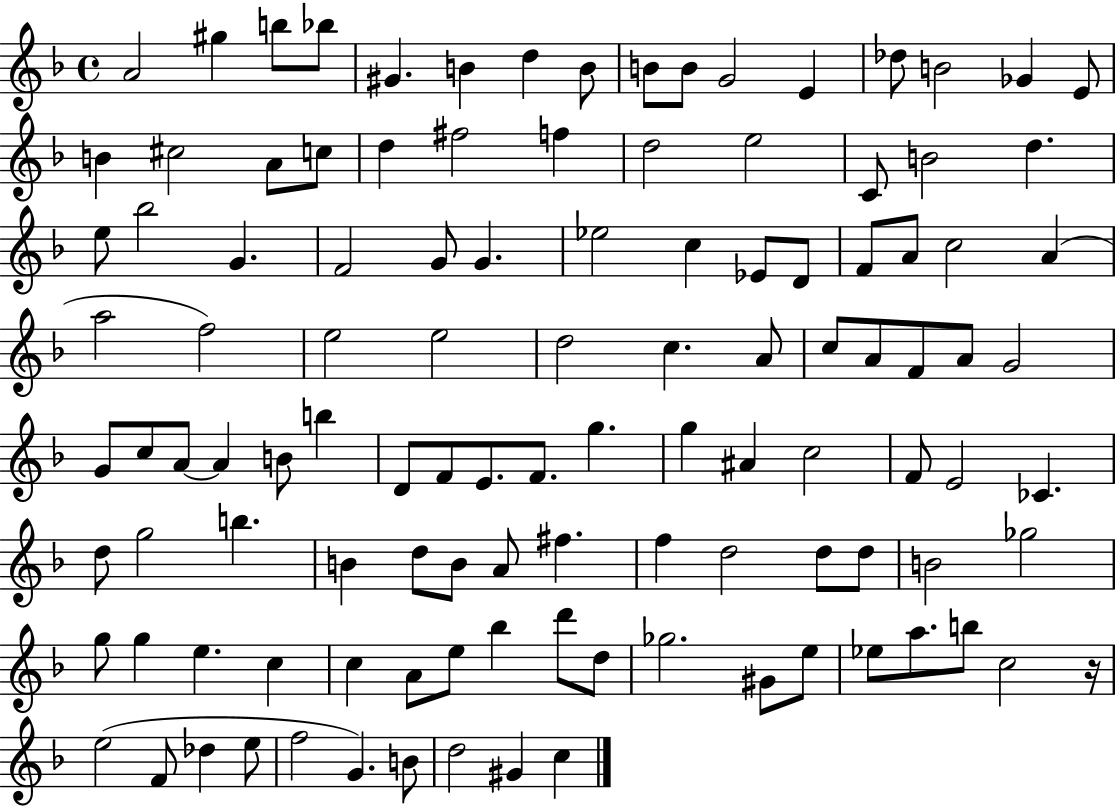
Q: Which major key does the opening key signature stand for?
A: F major